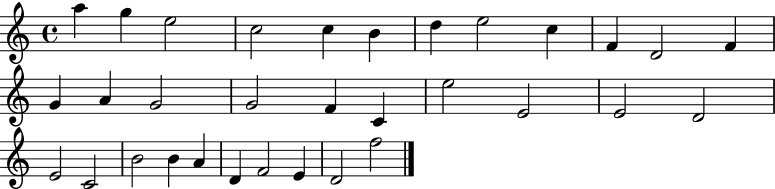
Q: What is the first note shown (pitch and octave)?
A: A5